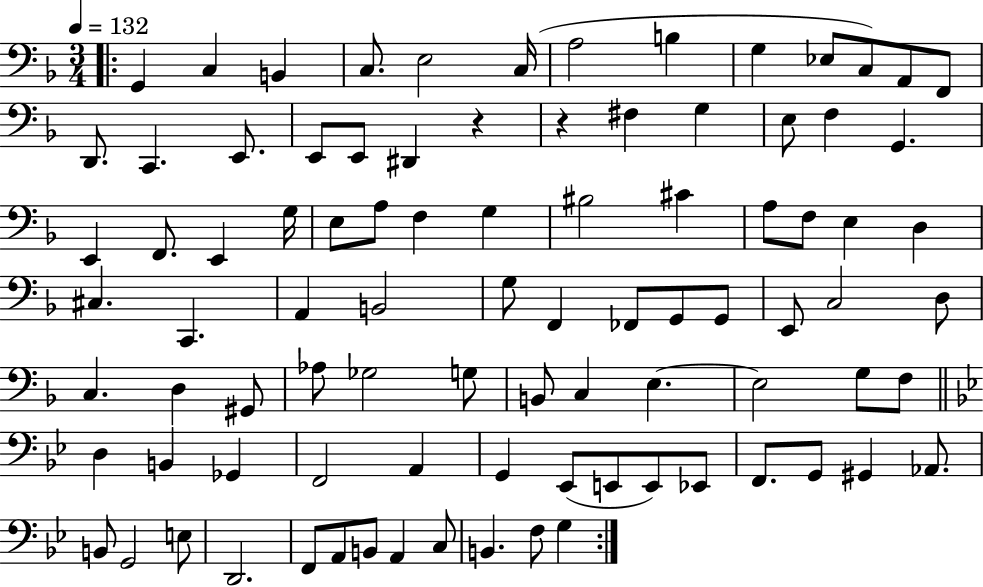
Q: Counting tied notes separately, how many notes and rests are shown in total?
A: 90